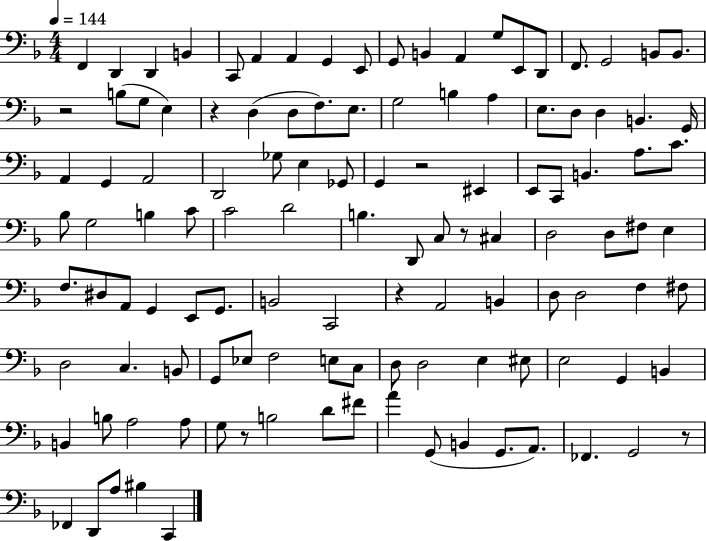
X:1
T:
M:4/4
L:1/8
Q:1/4=144
K:F clef=bass
F,,2 D,,2 D,,2 =B,,2 | C,, A,,2 A,,2 G,,2 E,, | G,, =B,,2 A,,2 G, E,, D,, | F,,3/2 G,,4 =B,, =B,,3/2 |
z4 (=B, G, E,2) | z2 (D,2 D, F,3/2) E,3/2 | G,4 =B,2 A,2 | E,3/2 D, D,2 =B,,3 G,,/2 |
A,,2 G,,2 A,,4 | D,,4 _G, E,2 _G,, | G,,2 z4 ^E,,2 | E,, C,, =B,,3 A,3/2 C3/2 |
B, G,4 =B,2 C | C4 D4 | =B,3 D,, C, z ^C,2 | D,4 D, ^F, E,2 |
F,3/2 ^D, A,, G,,2 E,, G,,3/2 | =B,,4 C,,4 | z2 A,,4 =B,,2 | D, D,4 F,2 ^F, |
D,4 C,3 =B,, | G,, _E, F,4 =E, C, | D, D,4 E,2 ^E, | E,4 G,,2 =B,,2 |
=B,,2 =B, A,4 A, | G, z =B,4 D ^F | A2 (G,, =B,,2 G,,3/2 A,,3/2) | _F,,3 G,,4 z |
_F,,2 D,, A, ^B,2 C,,2 |]